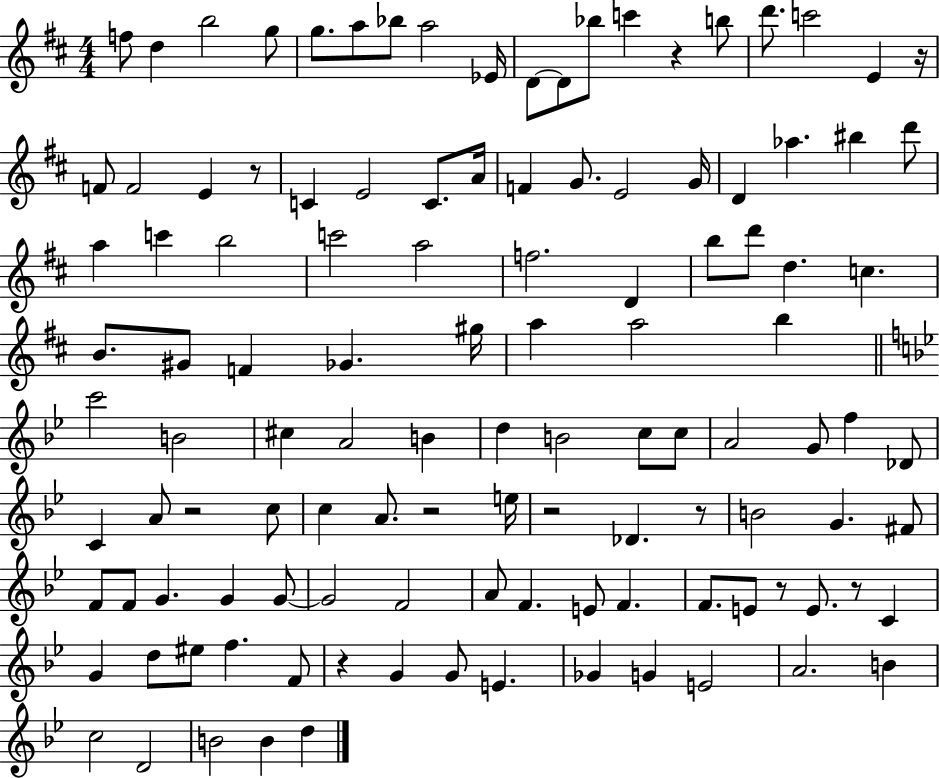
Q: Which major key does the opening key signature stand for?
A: D major